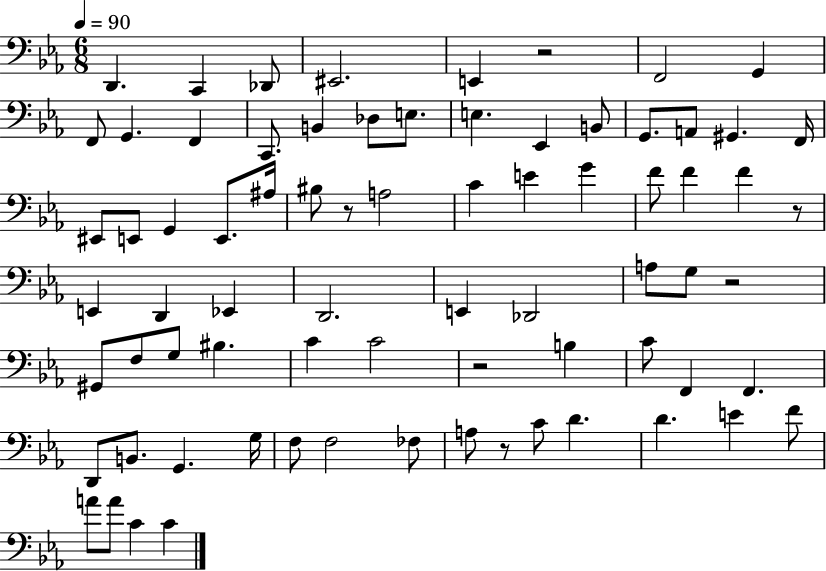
{
  \clef bass
  \numericTimeSignature
  \time 6/8
  \key ees \major
  \tempo 4 = 90
  d,4. c,4 des,8 | eis,2. | e,4 r2 | f,2 g,4 | \break f,8 g,4. f,4 | c,8. b,4 des8 e8. | e4. ees,4 b,8 | g,8. a,8 gis,4. f,16 | \break eis,8 e,8 g,4 e,8. ais16 | bis8 r8 a2 | c'4 e'4 g'4 | f'8 f'4 f'4 r8 | \break e,4 d,4 ees,4 | d,2. | e,4 des,2 | a8 g8 r2 | \break gis,8 f8 g8 bis4. | c'4 c'2 | r2 b4 | c'8 f,4 f,4. | \break d,8 b,8. g,4. g16 | f8 f2 fes8 | a8 r8 c'8 d'4. | d'4. e'4 f'8 | \break a'8 a'8 c'4 c'4 | \bar "|."
}